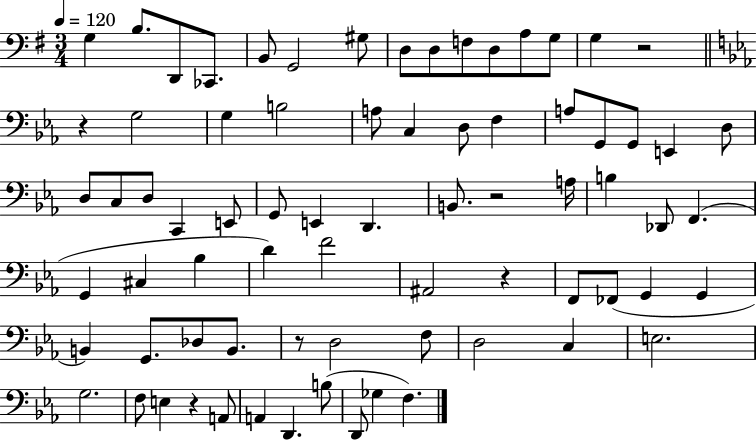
G3/q B3/e. D2/e Cb2/e. B2/e G2/h G#3/e D3/e D3/e F3/e D3/e A3/e G3/e G3/q R/h R/q G3/h G3/q B3/h A3/e C3/q D3/e F3/q A3/e G2/e G2/e E2/q D3/e D3/e C3/e D3/e C2/q E2/e G2/e E2/q D2/q. B2/e. R/h A3/s B3/q Db2/e F2/q. G2/q C#3/q Bb3/q D4/q F4/h A#2/h R/q F2/e Fb2/e G2/q G2/q B2/q G2/e. Db3/e B2/e. R/e D3/h F3/e D3/h C3/q E3/h. G3/h. F3/e E3/q R/q A2/e A2/q D2/q. B3/e D2/e Gb3/q F3/q.